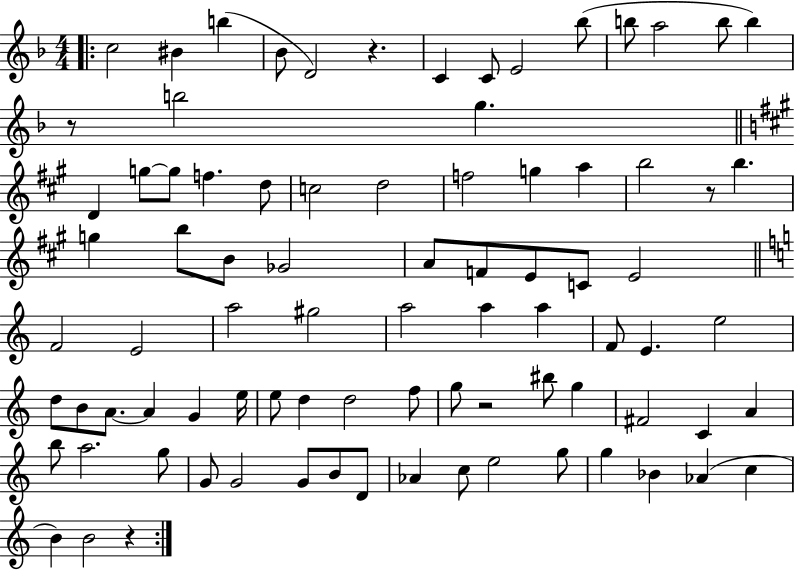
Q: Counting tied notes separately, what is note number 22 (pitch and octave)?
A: D5